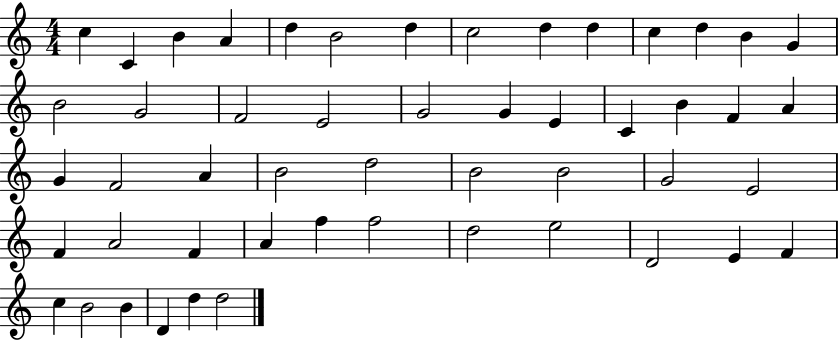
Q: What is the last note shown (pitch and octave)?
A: D5